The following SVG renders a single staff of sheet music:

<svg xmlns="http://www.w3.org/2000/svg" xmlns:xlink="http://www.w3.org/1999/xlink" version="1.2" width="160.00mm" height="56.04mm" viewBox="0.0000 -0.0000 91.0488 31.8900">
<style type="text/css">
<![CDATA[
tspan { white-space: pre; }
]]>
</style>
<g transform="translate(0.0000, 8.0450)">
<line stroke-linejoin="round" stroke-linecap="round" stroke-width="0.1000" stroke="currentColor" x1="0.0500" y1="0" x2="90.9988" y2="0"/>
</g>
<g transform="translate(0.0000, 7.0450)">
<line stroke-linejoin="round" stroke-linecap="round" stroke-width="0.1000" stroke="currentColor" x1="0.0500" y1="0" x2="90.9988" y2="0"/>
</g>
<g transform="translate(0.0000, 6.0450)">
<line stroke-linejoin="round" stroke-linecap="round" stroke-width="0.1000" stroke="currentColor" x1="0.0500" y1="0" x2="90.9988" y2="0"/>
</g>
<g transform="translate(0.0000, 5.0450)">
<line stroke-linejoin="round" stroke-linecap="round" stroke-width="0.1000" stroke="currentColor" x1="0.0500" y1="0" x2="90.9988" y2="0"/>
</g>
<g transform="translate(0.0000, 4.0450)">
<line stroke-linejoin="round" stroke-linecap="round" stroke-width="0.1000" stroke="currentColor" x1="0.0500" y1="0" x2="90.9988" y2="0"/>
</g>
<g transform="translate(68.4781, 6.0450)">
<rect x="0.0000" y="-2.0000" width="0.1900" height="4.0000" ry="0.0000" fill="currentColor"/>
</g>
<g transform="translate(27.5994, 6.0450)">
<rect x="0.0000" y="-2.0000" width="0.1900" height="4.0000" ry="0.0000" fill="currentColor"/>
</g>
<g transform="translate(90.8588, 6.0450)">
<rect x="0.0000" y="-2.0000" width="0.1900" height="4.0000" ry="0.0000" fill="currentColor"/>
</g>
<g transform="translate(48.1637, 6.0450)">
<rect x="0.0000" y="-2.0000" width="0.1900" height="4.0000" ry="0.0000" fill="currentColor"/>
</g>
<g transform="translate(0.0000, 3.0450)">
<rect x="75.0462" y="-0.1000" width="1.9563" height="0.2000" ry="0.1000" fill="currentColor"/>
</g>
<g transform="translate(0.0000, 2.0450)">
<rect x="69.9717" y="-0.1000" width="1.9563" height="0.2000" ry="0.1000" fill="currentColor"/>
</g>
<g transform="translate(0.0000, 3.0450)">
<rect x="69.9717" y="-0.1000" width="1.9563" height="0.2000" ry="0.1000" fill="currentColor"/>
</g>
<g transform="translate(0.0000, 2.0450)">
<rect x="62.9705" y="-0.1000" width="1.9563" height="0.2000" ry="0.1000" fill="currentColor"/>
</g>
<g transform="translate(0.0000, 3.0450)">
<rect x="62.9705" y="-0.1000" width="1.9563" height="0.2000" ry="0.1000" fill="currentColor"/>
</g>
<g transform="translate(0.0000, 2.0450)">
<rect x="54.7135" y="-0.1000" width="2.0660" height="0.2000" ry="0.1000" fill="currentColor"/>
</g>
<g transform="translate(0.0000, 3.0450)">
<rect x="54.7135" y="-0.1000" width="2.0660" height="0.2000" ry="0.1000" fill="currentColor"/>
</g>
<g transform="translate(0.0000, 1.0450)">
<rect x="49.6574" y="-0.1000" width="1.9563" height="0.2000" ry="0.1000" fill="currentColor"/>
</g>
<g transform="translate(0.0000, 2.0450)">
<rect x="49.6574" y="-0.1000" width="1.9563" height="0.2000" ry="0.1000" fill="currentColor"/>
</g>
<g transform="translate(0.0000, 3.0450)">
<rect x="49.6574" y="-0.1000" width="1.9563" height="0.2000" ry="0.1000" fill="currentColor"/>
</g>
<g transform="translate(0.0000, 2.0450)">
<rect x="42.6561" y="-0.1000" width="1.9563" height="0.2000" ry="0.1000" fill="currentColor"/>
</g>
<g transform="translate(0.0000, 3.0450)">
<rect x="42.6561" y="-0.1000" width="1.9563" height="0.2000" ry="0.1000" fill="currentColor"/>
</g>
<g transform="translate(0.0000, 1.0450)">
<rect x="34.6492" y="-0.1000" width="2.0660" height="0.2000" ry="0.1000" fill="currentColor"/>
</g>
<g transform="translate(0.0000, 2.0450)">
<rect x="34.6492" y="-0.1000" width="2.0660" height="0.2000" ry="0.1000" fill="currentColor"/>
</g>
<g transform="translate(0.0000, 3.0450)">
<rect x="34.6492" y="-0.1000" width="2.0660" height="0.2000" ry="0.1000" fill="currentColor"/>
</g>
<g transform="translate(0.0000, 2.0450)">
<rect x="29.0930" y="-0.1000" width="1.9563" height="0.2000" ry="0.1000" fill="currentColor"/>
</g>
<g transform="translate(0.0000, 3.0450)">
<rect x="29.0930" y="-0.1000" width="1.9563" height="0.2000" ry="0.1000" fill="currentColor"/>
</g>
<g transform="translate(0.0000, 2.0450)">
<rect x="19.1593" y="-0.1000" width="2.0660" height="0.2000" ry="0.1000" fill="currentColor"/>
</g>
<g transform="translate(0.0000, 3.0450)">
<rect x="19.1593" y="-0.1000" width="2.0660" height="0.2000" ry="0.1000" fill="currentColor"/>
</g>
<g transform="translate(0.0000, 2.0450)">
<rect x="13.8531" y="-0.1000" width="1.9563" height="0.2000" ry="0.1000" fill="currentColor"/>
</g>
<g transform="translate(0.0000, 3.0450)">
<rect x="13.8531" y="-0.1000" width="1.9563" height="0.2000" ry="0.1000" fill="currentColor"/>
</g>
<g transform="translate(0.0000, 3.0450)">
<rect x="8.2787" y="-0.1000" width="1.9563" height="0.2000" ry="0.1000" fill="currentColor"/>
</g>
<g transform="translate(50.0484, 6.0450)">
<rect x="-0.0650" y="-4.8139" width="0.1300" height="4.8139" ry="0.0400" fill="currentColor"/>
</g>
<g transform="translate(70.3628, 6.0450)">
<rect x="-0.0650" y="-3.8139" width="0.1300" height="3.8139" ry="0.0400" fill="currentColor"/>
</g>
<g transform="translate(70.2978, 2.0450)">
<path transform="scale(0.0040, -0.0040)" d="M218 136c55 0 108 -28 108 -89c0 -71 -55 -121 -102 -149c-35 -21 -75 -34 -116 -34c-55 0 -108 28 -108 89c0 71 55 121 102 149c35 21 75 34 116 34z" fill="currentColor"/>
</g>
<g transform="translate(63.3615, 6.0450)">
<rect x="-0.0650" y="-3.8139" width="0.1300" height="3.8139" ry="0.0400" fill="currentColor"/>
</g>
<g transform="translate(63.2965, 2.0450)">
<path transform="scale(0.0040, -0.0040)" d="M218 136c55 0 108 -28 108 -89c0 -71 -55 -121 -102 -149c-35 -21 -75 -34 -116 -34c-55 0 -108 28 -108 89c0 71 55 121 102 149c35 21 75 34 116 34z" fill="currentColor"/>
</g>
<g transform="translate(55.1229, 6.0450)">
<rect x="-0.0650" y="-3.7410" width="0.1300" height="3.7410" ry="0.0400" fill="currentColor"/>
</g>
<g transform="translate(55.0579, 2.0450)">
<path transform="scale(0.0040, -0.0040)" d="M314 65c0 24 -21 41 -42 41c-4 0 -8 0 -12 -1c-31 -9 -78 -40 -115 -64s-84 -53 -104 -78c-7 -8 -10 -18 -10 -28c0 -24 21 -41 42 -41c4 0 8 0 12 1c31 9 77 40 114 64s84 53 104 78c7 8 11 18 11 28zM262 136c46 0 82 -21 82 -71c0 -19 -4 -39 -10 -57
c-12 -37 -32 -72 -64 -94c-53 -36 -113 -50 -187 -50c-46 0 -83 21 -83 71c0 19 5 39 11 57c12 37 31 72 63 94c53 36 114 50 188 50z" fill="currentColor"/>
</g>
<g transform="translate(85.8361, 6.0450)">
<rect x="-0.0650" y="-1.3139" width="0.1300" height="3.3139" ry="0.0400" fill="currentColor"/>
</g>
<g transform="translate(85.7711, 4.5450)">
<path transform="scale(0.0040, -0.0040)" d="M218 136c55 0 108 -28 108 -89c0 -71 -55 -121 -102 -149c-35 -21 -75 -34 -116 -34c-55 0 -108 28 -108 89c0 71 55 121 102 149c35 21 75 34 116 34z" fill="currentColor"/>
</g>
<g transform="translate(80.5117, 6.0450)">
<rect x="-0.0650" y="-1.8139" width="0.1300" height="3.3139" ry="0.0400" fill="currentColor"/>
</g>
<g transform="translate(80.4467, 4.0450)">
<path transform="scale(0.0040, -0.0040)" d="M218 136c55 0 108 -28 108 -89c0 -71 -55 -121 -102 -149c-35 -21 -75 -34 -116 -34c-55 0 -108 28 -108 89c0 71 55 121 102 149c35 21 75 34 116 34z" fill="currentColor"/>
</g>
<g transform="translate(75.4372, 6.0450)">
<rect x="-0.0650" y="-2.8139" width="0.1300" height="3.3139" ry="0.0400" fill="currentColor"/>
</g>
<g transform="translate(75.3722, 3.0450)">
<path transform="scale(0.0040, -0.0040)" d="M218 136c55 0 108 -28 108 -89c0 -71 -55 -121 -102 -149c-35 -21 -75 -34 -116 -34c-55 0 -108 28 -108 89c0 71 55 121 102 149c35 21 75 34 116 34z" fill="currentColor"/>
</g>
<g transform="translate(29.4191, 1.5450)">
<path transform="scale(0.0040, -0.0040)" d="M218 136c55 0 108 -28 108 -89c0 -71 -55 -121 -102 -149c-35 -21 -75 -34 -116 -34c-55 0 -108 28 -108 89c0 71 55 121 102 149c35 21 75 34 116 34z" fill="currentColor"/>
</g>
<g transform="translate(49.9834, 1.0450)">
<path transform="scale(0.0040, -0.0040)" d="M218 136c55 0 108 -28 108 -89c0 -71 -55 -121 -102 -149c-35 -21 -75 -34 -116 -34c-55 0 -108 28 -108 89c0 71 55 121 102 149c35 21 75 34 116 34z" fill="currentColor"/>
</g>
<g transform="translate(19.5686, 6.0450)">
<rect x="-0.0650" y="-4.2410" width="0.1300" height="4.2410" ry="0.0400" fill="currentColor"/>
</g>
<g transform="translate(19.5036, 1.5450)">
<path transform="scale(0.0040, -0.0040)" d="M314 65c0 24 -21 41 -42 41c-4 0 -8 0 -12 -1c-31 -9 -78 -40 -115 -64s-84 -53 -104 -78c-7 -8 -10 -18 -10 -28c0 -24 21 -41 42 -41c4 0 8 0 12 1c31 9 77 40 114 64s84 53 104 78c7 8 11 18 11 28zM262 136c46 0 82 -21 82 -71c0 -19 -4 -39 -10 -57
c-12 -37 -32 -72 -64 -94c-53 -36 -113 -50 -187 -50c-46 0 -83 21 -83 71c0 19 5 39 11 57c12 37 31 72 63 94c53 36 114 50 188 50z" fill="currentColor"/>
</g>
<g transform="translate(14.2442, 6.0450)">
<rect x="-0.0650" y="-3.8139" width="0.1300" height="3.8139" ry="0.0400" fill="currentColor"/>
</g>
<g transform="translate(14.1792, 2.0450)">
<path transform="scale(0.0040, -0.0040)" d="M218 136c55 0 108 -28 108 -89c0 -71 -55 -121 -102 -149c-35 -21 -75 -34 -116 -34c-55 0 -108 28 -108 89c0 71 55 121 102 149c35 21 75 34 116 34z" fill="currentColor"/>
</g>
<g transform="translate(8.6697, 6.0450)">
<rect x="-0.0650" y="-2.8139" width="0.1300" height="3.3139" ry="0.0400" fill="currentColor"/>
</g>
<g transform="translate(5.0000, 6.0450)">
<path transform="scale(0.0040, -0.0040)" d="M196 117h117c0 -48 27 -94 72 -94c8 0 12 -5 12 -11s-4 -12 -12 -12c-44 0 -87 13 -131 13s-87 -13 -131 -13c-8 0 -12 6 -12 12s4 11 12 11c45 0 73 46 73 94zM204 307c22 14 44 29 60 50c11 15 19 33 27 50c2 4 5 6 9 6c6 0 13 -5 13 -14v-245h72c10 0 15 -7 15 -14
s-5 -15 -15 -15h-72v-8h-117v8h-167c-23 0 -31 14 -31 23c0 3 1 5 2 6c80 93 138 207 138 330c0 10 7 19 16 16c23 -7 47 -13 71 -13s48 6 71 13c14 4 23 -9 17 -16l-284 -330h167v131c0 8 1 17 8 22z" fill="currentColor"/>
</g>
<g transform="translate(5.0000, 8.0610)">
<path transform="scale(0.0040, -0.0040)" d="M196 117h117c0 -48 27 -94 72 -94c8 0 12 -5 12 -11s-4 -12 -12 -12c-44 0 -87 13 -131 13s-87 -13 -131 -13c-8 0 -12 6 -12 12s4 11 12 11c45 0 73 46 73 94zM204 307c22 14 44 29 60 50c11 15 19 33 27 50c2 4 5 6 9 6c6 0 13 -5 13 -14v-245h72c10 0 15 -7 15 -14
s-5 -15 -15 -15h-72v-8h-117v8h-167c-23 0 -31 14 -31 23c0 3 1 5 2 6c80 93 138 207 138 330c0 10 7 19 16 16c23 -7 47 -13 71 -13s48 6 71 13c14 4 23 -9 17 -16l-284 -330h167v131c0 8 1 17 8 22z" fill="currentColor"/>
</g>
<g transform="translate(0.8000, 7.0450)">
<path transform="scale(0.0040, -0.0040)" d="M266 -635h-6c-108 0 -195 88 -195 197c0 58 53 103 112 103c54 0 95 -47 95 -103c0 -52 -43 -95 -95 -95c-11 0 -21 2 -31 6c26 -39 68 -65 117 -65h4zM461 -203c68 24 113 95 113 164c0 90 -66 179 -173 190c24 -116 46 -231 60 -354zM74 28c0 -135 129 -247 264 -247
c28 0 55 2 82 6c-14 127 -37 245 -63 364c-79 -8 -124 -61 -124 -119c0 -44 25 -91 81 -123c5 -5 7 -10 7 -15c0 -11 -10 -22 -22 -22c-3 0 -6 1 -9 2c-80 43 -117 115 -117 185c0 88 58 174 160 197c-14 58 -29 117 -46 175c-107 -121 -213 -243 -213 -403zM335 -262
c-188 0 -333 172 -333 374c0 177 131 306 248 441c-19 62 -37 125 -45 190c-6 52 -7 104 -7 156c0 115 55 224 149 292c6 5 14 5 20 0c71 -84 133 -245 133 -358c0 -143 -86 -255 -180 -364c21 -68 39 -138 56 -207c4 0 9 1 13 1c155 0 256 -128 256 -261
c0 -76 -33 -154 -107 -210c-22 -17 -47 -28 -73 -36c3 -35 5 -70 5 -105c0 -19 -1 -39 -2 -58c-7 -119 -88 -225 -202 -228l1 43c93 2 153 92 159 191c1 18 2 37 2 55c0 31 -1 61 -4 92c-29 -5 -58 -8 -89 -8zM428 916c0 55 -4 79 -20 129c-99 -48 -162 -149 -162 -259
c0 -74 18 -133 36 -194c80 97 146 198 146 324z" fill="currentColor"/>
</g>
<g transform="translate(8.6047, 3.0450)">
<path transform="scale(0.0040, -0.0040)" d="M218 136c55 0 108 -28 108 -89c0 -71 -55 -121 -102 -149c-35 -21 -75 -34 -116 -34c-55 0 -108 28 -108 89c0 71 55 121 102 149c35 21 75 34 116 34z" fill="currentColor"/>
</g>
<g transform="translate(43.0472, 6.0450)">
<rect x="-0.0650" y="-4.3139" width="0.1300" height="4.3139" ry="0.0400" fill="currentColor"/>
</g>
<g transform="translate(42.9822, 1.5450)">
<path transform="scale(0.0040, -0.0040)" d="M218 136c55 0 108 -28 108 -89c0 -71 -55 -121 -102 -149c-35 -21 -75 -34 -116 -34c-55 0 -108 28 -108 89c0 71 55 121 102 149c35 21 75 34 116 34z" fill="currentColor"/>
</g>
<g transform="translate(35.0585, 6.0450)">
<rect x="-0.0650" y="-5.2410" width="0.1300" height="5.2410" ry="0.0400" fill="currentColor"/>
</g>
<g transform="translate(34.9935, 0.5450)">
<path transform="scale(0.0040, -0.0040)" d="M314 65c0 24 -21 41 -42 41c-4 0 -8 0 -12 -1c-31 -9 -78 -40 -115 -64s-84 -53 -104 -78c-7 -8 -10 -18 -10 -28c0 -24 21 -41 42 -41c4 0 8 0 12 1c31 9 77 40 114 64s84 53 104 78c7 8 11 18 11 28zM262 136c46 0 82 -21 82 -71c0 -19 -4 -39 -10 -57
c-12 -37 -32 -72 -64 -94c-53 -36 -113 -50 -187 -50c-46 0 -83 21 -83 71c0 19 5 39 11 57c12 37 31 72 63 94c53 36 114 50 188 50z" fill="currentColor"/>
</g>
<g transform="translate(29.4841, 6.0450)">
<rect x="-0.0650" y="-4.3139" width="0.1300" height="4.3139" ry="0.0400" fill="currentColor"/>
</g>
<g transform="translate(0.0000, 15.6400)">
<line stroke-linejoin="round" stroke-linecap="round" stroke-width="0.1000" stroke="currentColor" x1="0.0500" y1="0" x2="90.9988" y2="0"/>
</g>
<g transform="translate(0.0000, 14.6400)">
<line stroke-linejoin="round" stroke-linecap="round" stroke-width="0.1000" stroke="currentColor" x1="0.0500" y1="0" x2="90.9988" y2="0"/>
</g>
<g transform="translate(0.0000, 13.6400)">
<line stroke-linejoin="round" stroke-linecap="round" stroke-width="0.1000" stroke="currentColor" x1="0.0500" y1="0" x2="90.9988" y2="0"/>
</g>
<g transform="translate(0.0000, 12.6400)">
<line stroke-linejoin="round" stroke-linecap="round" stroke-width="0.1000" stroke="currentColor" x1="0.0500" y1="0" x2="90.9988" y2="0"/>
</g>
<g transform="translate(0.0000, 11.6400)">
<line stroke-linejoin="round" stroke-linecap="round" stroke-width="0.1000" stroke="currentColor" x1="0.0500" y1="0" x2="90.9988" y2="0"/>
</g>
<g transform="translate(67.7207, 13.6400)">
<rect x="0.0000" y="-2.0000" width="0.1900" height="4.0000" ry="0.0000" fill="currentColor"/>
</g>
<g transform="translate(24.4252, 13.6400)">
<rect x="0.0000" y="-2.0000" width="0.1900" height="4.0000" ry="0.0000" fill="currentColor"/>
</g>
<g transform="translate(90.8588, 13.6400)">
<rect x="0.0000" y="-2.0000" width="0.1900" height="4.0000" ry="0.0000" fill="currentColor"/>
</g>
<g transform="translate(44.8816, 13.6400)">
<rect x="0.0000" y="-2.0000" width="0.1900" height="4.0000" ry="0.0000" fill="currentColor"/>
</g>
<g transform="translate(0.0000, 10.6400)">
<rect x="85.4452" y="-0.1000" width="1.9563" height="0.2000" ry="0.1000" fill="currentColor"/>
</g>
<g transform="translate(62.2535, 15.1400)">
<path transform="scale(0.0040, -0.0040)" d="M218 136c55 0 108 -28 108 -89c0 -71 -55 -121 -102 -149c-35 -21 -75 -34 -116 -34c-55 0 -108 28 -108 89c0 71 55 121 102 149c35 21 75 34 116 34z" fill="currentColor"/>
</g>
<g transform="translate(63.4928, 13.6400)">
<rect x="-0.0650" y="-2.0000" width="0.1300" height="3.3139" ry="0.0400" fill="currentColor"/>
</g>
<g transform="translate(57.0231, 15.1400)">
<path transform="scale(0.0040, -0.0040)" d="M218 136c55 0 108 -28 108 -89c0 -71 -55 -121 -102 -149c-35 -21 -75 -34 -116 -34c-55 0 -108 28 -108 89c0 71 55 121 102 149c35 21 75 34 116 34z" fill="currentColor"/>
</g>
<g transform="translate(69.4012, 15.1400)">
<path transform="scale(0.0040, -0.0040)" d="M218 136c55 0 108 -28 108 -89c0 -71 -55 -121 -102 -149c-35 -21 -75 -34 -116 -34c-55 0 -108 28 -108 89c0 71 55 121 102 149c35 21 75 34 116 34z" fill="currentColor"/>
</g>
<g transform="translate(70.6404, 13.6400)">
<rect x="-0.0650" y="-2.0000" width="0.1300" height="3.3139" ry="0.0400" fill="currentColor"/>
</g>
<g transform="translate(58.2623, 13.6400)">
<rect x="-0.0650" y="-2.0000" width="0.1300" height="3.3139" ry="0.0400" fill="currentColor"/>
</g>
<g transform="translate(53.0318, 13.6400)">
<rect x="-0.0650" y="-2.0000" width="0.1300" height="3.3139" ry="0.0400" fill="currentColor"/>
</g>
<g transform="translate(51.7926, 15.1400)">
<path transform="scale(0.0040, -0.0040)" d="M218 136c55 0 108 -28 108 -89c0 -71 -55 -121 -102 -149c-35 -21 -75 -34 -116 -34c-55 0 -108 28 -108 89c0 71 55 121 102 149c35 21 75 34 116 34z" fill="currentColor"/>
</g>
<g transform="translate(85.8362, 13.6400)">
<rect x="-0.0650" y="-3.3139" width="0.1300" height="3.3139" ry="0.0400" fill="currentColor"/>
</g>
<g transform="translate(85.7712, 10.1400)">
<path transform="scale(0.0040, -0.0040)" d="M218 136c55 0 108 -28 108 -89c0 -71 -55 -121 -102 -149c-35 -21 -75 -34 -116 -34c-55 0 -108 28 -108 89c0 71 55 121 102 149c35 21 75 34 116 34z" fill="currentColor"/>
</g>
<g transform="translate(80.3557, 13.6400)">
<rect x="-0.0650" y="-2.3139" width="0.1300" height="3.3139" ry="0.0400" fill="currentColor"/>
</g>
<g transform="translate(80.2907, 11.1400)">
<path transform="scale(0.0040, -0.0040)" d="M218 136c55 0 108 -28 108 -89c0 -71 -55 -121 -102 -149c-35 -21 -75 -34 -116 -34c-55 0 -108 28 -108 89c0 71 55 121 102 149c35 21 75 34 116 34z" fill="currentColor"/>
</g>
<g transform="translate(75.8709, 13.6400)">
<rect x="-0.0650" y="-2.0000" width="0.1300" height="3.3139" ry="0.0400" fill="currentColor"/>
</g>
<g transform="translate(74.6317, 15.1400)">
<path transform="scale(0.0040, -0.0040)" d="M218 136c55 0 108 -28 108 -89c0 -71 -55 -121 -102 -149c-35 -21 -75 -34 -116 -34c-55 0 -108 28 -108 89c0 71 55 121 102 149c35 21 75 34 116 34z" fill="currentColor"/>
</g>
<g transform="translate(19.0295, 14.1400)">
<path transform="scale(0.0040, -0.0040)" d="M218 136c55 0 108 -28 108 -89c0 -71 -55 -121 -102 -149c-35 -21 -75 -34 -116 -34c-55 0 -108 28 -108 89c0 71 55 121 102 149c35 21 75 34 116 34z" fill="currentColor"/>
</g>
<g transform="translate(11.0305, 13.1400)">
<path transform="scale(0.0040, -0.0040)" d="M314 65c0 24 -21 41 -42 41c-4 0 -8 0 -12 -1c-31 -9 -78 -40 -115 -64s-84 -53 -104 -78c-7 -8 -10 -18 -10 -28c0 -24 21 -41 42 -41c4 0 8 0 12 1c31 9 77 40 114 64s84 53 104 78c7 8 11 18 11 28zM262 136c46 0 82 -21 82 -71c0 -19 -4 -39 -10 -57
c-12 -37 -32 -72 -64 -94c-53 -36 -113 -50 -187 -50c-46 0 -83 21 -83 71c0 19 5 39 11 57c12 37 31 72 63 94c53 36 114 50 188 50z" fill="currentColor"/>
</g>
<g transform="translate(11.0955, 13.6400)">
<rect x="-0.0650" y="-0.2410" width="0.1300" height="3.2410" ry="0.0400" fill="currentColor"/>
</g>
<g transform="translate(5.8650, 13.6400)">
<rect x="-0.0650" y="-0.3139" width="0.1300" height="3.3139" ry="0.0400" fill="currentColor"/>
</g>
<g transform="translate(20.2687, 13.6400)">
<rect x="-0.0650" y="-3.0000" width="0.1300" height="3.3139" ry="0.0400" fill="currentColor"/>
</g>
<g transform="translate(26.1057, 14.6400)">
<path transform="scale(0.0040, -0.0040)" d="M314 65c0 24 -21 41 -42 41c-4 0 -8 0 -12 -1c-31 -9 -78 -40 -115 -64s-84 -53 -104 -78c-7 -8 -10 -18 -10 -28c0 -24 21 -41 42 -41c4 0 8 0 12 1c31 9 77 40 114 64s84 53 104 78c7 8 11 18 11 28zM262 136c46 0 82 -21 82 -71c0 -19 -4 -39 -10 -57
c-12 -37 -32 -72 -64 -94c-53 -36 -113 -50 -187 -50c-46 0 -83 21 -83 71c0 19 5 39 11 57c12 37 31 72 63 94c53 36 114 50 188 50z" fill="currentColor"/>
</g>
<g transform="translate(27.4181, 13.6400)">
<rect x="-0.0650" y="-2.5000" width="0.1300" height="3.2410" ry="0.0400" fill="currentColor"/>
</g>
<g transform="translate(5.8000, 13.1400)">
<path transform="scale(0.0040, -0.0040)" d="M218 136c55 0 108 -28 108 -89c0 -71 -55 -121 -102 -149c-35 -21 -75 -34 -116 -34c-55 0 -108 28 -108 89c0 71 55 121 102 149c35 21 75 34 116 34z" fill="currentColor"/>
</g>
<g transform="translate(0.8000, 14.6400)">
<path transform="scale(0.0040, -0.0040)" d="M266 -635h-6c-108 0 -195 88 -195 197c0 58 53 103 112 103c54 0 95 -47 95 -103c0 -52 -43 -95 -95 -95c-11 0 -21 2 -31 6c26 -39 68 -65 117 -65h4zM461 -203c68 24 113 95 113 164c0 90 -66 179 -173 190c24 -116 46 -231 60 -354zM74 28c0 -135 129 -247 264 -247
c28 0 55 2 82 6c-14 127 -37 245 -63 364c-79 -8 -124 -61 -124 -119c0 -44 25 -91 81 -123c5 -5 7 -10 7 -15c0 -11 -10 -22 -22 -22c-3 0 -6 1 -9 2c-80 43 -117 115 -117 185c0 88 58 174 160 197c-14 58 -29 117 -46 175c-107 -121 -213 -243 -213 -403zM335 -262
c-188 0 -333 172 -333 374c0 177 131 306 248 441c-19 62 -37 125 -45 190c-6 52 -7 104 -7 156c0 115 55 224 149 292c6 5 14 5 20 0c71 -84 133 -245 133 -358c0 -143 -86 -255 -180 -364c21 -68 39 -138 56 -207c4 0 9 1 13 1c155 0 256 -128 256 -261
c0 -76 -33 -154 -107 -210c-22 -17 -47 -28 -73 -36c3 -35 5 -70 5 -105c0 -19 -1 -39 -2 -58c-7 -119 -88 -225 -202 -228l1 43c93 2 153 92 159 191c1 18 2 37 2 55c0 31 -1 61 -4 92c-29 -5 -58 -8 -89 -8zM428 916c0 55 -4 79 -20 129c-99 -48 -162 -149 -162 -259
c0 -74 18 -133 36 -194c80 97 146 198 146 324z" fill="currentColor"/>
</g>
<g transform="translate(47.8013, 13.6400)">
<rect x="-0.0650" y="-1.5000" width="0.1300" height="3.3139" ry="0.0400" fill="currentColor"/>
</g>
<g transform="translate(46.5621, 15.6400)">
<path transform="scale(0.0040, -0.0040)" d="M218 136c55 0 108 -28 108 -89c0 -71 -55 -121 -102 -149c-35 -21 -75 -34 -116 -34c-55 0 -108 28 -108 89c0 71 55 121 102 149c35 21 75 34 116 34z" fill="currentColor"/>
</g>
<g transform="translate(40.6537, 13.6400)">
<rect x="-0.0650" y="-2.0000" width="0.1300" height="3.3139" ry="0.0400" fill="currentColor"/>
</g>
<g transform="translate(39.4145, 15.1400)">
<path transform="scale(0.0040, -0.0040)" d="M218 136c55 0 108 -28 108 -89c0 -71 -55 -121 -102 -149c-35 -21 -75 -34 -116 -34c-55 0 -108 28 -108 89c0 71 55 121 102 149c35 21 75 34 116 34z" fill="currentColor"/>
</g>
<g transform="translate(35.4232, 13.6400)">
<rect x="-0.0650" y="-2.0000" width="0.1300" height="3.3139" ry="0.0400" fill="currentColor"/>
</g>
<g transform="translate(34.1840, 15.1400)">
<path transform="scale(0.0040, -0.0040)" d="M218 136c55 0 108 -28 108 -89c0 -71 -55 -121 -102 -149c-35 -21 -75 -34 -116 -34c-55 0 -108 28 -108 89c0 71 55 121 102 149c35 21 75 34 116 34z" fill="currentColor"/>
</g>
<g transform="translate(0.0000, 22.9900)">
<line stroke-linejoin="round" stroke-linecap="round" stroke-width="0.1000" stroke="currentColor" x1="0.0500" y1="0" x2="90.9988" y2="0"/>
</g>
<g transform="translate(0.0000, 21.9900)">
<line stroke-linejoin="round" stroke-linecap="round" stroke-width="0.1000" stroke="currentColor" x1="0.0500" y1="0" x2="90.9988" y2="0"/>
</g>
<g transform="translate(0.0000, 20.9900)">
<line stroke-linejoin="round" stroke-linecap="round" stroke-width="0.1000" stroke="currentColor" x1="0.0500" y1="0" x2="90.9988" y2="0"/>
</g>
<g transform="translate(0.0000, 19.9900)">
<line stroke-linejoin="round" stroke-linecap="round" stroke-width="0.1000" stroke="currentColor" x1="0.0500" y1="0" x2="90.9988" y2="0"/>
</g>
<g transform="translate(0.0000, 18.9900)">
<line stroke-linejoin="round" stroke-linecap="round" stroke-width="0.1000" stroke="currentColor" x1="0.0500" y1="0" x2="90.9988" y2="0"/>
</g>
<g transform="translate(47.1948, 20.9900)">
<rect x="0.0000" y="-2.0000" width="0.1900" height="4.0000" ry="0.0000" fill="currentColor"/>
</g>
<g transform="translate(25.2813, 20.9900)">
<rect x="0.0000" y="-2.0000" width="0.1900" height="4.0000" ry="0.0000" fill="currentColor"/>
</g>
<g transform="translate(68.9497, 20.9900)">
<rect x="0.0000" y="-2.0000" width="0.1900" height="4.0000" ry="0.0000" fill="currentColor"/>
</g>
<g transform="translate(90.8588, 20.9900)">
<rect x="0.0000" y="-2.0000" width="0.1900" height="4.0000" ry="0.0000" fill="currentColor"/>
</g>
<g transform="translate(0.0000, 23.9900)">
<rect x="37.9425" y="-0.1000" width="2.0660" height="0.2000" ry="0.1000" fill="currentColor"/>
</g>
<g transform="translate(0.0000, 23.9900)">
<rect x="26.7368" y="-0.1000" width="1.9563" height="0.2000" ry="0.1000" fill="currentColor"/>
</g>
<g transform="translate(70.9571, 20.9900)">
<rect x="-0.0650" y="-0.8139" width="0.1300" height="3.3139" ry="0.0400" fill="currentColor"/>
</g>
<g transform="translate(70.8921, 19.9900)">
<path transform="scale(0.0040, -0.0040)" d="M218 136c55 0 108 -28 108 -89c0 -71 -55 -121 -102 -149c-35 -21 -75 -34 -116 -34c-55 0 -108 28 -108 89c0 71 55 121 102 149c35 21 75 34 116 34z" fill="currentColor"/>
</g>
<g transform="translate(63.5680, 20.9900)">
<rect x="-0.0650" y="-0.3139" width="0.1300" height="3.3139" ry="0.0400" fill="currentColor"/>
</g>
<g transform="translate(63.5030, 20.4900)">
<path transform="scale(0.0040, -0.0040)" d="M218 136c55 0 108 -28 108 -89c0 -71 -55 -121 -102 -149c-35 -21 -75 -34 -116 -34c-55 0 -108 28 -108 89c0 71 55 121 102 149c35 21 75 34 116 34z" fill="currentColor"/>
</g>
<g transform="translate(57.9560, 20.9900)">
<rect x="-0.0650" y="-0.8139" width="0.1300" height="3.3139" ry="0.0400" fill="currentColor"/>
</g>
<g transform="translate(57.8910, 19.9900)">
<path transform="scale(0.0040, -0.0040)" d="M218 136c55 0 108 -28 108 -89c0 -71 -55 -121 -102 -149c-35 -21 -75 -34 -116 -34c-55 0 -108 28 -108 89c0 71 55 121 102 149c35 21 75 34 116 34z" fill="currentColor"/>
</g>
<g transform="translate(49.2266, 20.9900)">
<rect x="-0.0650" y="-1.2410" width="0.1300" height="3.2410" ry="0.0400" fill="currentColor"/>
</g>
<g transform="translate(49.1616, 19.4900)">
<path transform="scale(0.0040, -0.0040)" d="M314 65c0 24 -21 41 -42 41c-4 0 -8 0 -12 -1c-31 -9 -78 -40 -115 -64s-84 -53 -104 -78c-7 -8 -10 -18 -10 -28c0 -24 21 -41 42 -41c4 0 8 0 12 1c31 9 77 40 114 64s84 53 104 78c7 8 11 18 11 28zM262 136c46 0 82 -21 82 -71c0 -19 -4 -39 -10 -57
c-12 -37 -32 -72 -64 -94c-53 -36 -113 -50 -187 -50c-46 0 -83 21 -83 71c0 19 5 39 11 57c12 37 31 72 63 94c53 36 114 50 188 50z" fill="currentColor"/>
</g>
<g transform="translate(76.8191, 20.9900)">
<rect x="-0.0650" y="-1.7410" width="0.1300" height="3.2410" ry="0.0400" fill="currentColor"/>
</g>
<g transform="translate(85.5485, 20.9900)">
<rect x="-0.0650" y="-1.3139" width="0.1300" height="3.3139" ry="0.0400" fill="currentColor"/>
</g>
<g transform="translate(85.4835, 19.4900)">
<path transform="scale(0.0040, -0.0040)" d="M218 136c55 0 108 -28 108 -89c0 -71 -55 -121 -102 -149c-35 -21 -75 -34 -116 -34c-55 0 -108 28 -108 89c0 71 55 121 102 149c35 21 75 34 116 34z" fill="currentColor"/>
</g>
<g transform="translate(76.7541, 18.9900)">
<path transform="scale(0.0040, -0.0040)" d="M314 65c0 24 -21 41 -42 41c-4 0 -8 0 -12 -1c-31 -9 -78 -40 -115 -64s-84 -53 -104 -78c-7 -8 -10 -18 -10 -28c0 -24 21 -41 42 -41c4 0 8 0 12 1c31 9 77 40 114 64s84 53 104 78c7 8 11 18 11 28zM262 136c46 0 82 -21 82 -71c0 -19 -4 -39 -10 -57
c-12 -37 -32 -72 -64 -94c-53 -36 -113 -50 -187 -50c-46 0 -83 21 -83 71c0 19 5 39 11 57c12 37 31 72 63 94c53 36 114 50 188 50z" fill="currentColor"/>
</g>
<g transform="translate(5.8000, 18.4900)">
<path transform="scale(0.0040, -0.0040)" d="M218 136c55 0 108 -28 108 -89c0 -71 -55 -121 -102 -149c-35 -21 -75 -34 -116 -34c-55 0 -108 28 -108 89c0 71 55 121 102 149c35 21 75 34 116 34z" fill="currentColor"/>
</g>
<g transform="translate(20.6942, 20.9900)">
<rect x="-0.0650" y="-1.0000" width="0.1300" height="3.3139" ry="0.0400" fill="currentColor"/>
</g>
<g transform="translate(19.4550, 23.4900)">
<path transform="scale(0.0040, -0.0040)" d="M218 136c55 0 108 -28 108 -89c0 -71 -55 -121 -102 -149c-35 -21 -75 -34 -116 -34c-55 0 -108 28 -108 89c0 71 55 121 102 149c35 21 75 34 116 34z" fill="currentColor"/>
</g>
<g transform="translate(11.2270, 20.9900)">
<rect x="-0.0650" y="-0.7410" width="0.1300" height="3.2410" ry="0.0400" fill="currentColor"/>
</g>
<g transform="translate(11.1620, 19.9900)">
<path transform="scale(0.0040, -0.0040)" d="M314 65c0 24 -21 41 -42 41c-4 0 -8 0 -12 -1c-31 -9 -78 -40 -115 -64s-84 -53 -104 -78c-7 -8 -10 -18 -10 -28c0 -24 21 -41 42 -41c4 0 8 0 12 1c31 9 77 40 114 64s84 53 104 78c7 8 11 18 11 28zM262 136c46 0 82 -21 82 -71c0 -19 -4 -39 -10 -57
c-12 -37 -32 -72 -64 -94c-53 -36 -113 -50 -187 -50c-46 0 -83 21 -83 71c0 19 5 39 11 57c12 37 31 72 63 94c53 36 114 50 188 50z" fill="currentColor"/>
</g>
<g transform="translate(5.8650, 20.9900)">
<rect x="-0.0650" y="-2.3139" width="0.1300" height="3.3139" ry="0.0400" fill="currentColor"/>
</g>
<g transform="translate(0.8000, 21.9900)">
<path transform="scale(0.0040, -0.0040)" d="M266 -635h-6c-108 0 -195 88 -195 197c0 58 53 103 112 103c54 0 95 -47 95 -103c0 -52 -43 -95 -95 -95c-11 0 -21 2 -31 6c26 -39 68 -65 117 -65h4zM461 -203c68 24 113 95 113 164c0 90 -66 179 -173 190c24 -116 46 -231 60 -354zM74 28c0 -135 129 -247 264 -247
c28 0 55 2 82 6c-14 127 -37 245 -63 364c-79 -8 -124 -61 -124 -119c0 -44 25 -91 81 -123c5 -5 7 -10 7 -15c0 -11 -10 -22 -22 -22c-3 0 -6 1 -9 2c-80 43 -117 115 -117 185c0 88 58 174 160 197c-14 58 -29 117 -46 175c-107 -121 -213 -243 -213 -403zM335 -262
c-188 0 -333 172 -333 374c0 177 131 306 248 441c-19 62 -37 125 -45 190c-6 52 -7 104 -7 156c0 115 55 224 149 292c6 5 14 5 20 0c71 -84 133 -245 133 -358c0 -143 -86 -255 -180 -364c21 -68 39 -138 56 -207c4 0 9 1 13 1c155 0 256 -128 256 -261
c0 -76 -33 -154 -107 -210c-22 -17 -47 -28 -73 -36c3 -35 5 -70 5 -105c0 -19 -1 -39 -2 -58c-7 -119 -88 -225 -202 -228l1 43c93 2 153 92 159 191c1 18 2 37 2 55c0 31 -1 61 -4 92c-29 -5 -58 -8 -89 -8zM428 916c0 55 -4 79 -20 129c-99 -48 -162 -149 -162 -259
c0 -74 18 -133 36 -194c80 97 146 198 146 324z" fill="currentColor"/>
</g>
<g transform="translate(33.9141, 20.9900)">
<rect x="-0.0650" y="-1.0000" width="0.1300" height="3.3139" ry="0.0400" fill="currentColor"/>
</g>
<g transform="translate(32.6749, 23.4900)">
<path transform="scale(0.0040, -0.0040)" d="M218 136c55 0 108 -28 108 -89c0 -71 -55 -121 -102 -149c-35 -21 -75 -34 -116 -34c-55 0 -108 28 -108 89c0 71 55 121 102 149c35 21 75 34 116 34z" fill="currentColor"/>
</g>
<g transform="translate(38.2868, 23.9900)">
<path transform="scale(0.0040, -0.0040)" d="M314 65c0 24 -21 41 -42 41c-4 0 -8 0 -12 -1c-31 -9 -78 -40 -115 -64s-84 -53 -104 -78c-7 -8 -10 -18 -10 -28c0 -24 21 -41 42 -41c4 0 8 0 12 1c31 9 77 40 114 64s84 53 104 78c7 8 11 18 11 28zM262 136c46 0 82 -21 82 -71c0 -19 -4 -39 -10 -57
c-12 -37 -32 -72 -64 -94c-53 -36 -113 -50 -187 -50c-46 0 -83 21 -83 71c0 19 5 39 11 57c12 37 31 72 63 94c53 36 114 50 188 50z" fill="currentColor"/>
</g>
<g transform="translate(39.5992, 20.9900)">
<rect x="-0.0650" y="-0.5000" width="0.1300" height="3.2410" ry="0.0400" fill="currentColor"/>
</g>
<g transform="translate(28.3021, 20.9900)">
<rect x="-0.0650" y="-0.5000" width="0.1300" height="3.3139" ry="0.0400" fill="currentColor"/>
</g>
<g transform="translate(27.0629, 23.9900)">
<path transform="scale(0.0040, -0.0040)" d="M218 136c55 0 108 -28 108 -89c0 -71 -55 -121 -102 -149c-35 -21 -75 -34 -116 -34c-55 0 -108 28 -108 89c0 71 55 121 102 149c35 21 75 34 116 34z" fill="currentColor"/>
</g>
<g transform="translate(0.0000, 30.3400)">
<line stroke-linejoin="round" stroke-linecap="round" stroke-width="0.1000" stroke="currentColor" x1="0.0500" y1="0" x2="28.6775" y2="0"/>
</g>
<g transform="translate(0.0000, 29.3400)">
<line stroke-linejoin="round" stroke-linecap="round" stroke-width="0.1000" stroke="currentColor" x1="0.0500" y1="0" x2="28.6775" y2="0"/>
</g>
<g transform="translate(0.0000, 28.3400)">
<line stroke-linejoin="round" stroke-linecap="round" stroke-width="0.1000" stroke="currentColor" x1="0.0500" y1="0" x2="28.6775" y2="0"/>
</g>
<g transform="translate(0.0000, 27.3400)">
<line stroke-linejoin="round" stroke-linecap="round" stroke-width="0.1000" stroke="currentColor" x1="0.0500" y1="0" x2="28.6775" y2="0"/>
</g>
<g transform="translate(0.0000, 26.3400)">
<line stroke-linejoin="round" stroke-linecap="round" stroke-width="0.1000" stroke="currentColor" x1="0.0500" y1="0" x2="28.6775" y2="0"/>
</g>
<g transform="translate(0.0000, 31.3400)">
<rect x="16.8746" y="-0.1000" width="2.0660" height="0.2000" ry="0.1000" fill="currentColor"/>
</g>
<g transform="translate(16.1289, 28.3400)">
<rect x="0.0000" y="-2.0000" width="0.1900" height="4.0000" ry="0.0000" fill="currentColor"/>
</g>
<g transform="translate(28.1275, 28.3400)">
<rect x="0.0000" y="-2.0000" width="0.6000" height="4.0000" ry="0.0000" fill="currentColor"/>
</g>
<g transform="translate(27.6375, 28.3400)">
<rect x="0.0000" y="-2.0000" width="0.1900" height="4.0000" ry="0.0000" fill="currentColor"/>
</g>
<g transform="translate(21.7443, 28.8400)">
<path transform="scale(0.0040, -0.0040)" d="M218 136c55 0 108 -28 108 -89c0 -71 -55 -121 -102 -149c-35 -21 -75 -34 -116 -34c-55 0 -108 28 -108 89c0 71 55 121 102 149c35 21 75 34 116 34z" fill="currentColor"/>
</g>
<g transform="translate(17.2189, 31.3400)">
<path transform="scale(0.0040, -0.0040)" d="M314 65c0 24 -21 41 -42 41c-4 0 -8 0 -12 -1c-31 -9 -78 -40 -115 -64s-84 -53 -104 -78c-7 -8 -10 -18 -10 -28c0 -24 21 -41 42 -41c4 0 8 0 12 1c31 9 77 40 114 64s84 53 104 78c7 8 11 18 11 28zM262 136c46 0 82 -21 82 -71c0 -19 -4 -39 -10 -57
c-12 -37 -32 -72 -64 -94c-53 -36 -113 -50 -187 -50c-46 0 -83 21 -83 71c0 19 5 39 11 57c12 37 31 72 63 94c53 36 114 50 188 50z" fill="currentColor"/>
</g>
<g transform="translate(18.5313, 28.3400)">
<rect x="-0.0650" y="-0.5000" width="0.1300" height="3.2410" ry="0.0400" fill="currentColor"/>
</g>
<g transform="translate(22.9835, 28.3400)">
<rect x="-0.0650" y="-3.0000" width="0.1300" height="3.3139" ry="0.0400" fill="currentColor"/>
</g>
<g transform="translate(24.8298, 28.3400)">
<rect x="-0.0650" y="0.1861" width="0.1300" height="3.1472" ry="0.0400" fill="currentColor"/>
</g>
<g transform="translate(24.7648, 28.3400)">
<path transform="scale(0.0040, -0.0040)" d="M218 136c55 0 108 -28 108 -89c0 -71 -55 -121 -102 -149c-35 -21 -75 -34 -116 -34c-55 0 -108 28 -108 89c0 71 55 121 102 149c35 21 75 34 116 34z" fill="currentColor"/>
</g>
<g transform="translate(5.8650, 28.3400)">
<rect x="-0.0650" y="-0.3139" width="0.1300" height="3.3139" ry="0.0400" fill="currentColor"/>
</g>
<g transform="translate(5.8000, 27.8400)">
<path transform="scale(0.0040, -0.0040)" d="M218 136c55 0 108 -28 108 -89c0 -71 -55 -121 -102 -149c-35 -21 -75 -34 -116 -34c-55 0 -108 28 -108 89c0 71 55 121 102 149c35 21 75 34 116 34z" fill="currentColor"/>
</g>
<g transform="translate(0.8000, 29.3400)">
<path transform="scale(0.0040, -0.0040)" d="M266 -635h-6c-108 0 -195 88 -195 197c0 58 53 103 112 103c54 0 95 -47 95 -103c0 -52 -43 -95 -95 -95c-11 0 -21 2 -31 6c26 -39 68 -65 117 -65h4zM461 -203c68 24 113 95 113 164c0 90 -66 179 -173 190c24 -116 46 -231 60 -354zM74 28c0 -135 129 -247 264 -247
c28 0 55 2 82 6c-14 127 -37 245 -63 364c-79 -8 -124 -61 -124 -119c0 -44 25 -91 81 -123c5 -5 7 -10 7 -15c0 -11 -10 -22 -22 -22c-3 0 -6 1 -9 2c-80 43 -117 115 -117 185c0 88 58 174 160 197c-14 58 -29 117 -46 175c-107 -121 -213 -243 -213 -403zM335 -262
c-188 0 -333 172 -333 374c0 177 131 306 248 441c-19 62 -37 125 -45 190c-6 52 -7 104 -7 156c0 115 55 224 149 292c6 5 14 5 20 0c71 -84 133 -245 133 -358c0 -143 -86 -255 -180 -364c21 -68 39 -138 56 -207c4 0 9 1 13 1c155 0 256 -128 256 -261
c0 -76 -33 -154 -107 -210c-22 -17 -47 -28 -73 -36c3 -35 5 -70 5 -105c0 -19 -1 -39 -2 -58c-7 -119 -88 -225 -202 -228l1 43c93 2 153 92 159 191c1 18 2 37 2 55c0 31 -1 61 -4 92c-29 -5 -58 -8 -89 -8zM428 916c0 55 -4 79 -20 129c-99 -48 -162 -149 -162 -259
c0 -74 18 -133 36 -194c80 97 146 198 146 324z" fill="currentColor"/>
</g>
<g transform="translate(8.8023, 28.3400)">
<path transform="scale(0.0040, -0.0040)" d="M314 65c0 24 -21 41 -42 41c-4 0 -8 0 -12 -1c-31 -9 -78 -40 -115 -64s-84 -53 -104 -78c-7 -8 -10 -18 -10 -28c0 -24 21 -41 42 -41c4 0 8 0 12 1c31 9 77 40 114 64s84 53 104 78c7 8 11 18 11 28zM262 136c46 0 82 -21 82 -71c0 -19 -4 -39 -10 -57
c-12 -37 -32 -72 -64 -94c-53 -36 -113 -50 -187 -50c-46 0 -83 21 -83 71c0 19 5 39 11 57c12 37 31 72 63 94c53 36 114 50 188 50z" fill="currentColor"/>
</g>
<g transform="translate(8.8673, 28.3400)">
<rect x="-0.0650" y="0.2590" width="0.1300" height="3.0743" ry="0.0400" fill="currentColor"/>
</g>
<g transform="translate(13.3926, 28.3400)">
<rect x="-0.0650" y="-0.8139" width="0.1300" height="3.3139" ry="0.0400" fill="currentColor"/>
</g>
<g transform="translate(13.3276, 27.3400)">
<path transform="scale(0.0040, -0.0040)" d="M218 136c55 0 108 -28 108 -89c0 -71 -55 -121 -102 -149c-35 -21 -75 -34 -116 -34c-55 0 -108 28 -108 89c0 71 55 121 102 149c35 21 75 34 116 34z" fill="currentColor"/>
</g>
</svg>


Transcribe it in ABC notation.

X:1
T:
M:4/4
L:1/8
K:C
a2 c'2 d'4 | d'2 f'4 d'2 | e'2 c'4 c'2 | c'2 a2 f2 e2 |
c2 c4 A2 | G4 F2 F2 | E2 F2 F2 F2 | F2 F2 g2 b2 |
g2 d4 D2 | C2 D2 C4 | e4 d2 c2 | d2 f4 e2 |
c2 B4 d2 | C4 A2 B2 |]